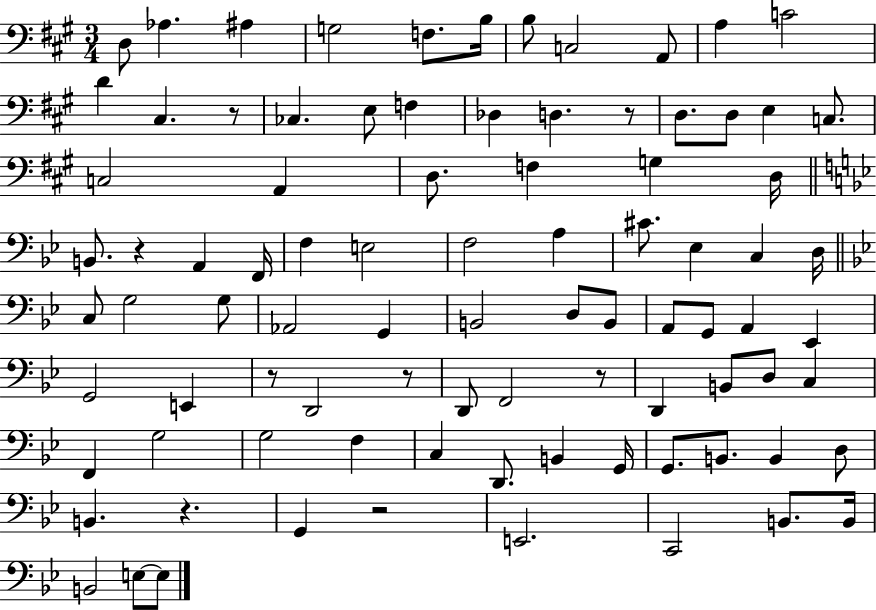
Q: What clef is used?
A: bass